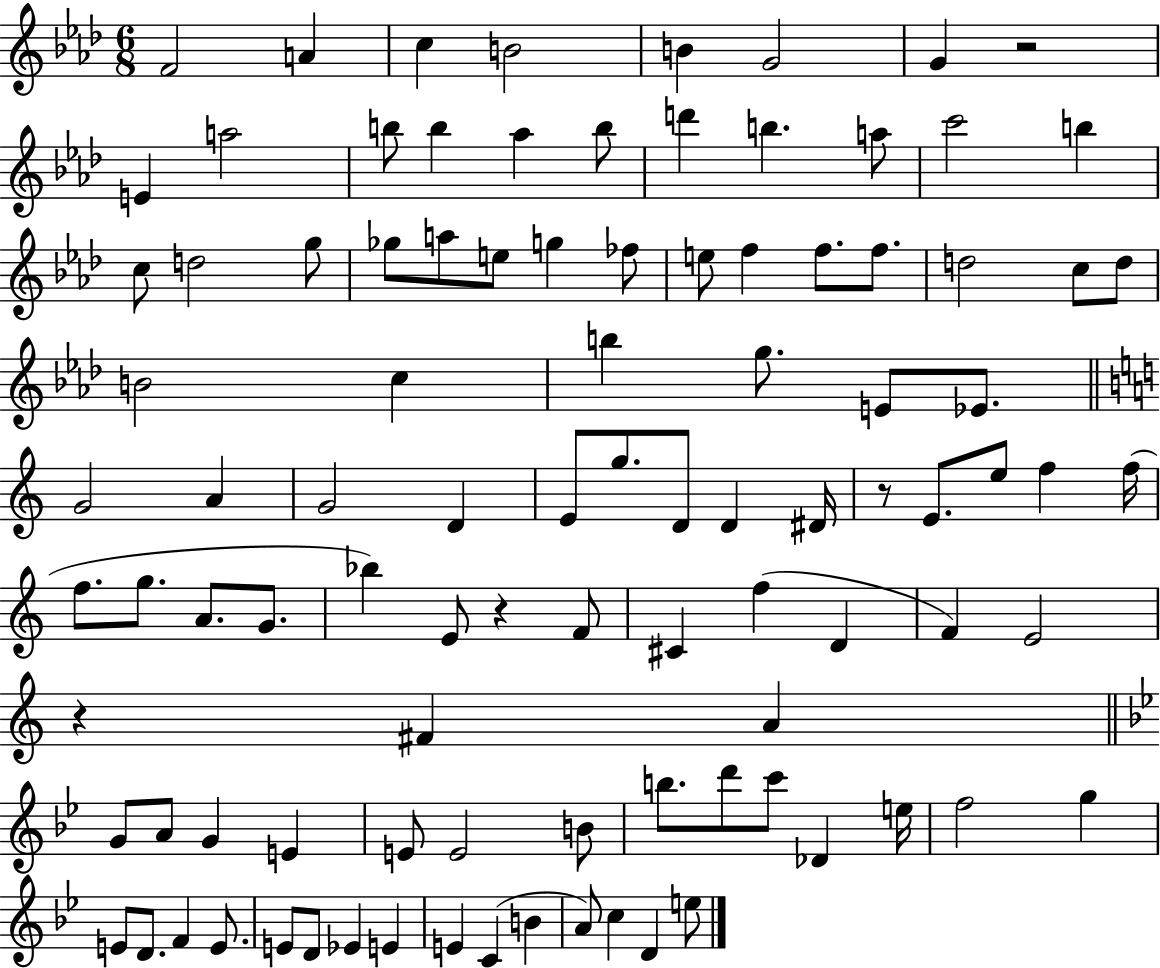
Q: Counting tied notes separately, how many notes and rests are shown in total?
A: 99